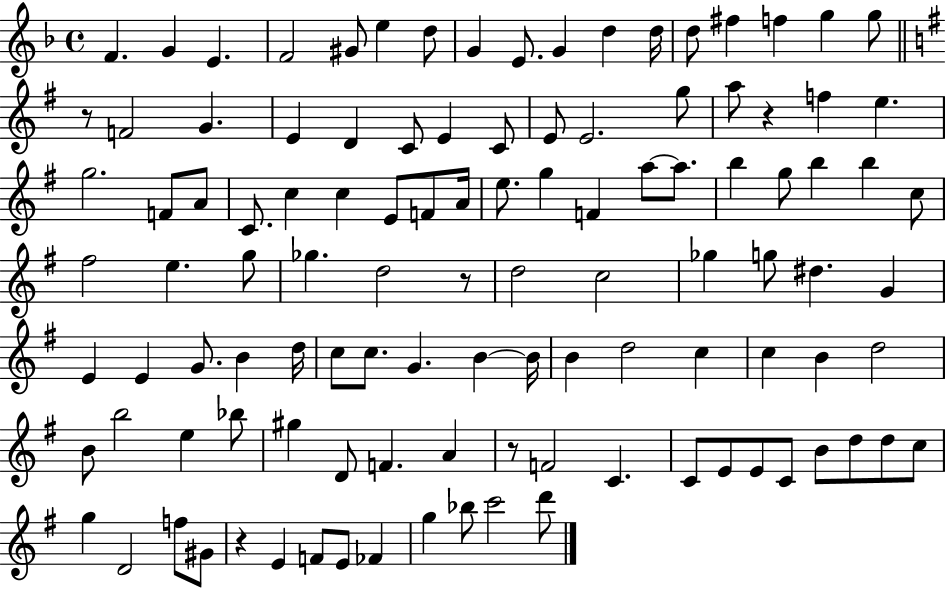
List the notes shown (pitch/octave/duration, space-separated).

F4/q. G4/q E4/q. F4/h G#4/e E5/q D5/e G4/q E4/e. G4/q D5/q D5/s D5/e F#5/q F5/q G5/q G5/e R/e F4/h G4/q. E4/q D4/q C4/e E4/q C4/e E4/e E4/h. G5/e A5/e R/q F5/q E5/q. G5/h. F4/e A4/e C4/e. C5/q C5/q E4/e F4/e A4/s E5/e. G5/q F4/q A5/e A5/e. B5/q G5/e B5/q B5/q C5/e F#5/h E5/q. G5/e Gb5/q. D5/h R/e D5/h C5/h Gb5/q G5/e D#5/q. G4/q E4/q E4/q G4/e. B4/q D5/s C5/e C5/e. G4/q. B4/q B4/s B4/q D5/h C5/q C5/q B4/q D5/h B4/e B5/h E5/q Bb5/e G#5/q D4/e F4/q. A4/q R/e F4/h C4/q. C4/e E4/e E4/e C4/e B4/e D5/e D5/e C5/e G5/q D4/h F5/e G#4/e R/q E4/q F4/e E4/e Fb4/q G5/q Bb5/e C6/h D6/e